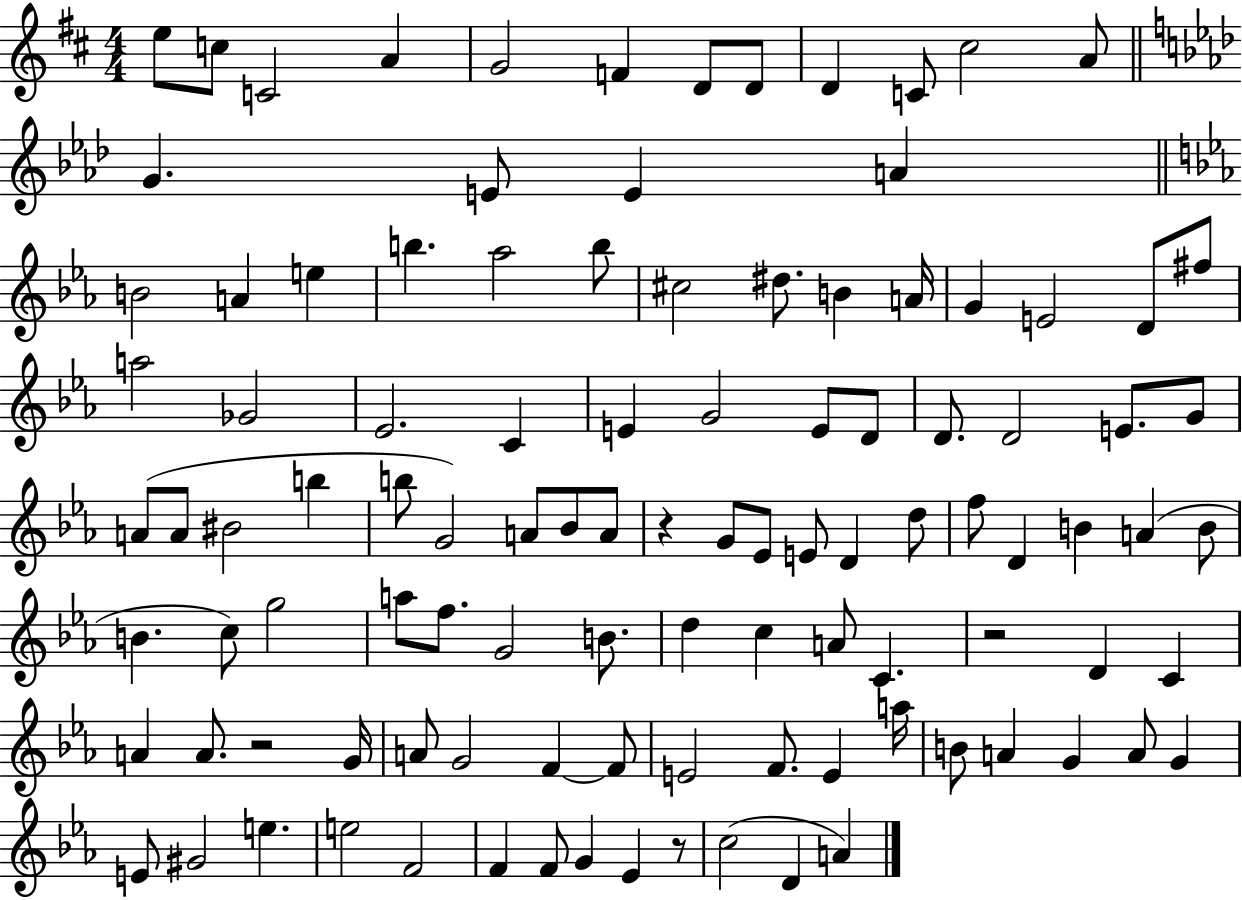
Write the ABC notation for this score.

X:1
T:
M:4/4
L:1/8
K:D
e =c =C4 A2 | G4 =F2 D D | D2 =C ^c4 A ||
K:Ab
G3 =E =E2 =A2 ||
K:Eb
=B4 =A2 =e2 | =b3 a4 =b | ^c4 ^d3/2 =B2 =A/2 | G2 =E4 D ^f |
=a4 _G4 | E6 C2 | =E2 G4 =E D | D3/2 D4 =E3/2 G |
(=A =A ^B4 =b2 | =b G4) =A _B =A | z2 G E =E D2 d | f D2 =B2 (=A2 =B |
=B3 c) g4 | =a f3/2 G4 =B3/2 | d2 c2 =A C3 | z4 D2 C2 |
=A2 =A3/2 z4 G/2 | =A G4 F2- F | =E4 F3/2 =E2 =a/2 | =B =A2 G2 =A G2 |
=E ^G4 =e3 | =e4 F4 | F2 F G2 E2 z | (c4 D2 =A2) |]